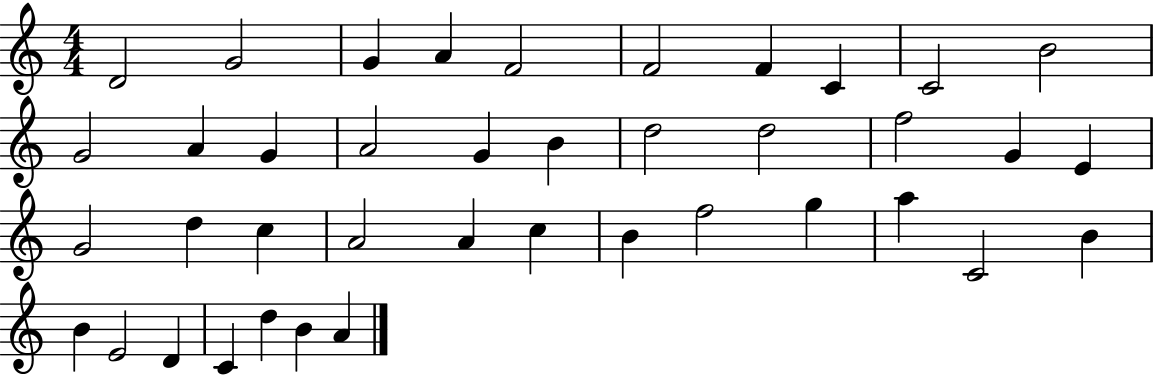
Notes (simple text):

D4/h G4/h G4/q A4/q F4/h F4/h F4/q C4/q C4/h B4/h G4/h A4/q G4/q A4/h G4/q B4/q D5/h D5/h F5/h G4/q E4/q G4/h D5/q C5/q A4/h A4/q C5/q B4/q F5/h G5/q A5/q C4/h B4/q B4/q E4/h D4/q C4/q D5/q B4/q A4/q